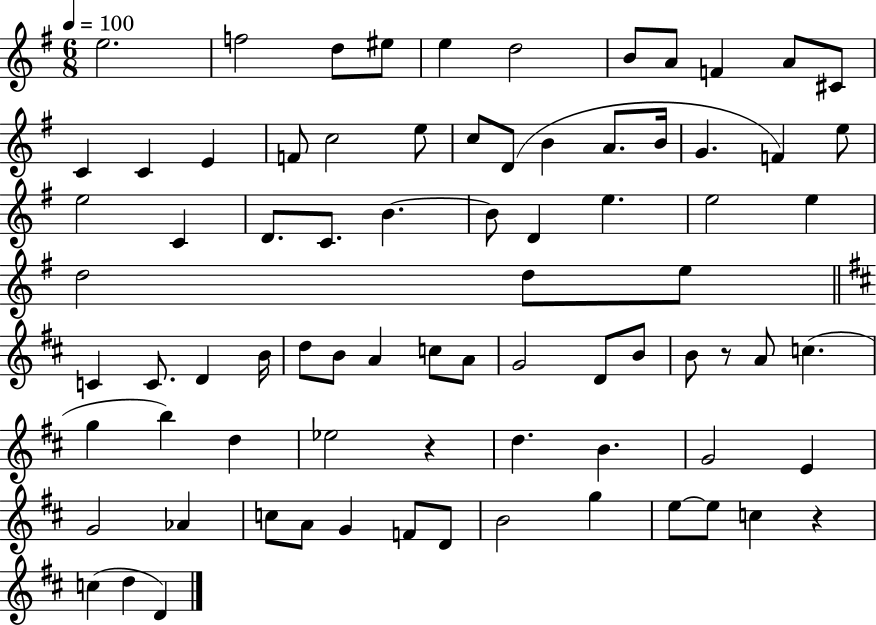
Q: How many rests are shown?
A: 3